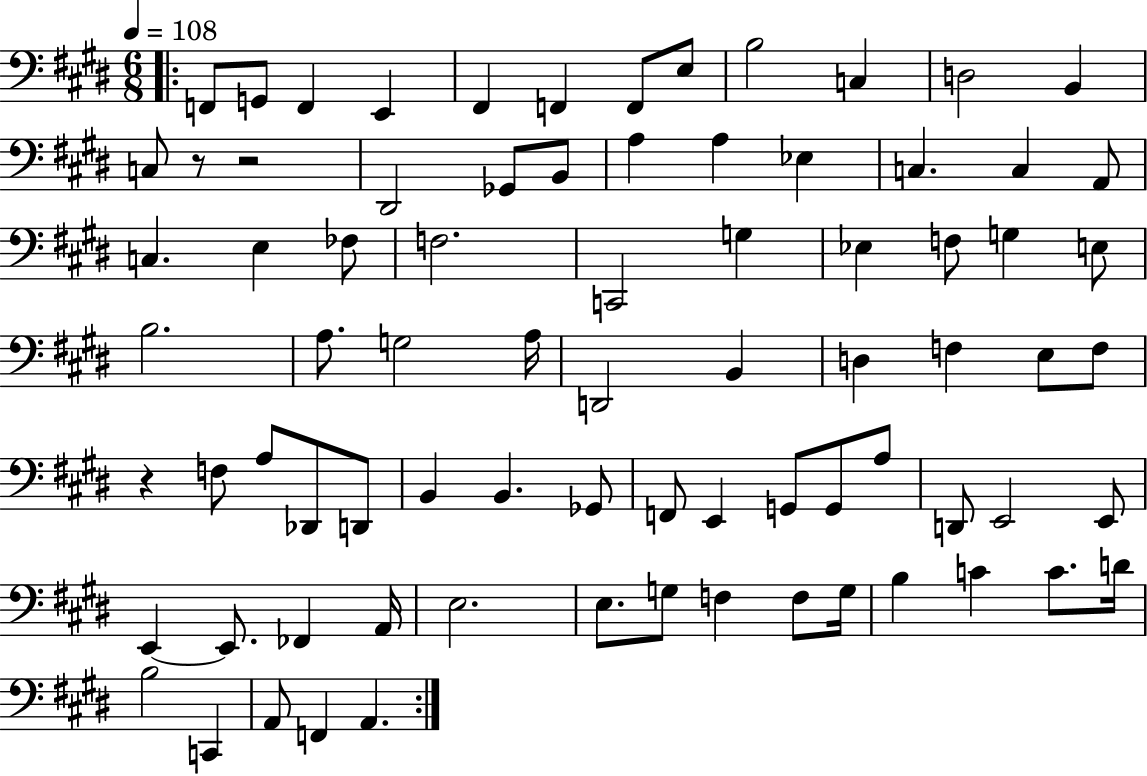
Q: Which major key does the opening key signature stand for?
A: E major